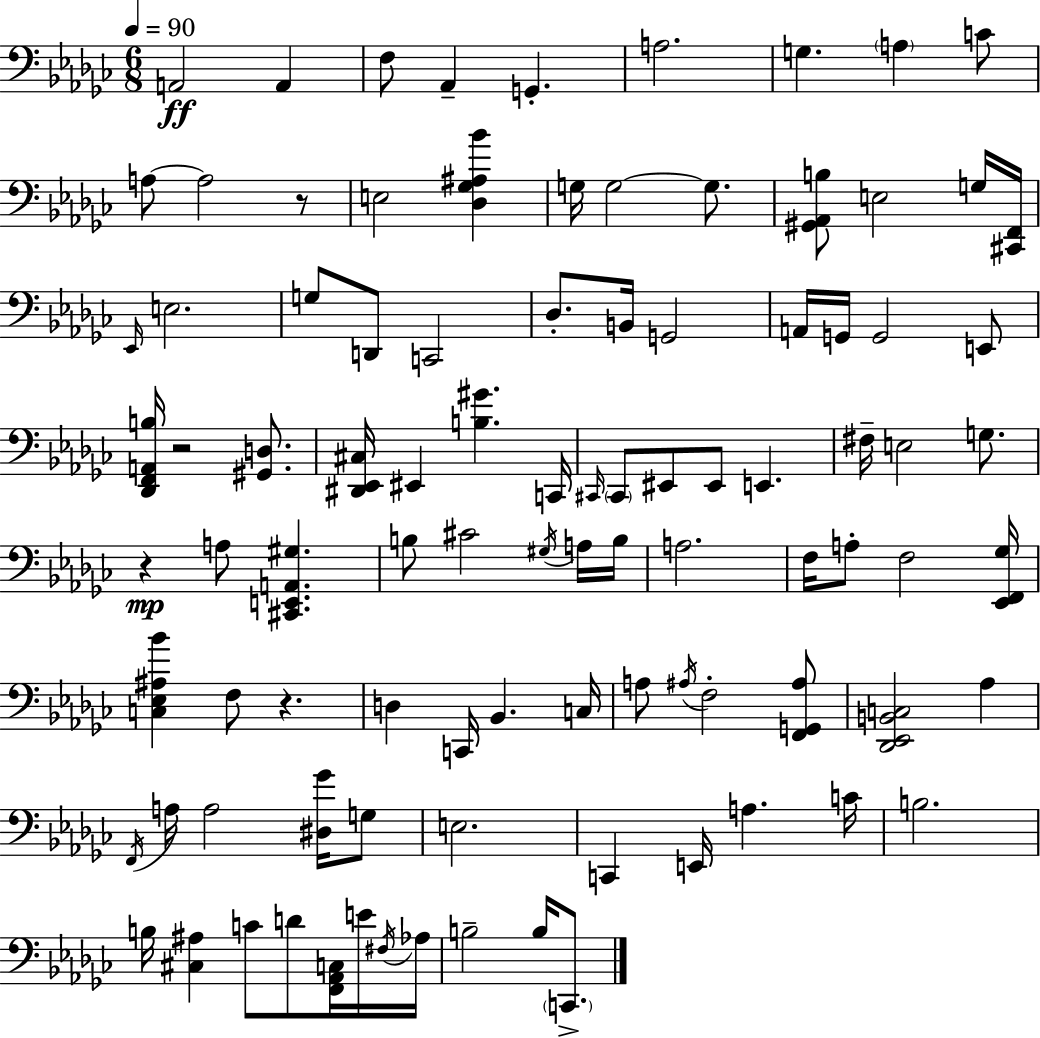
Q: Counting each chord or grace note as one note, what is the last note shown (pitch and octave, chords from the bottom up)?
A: C2